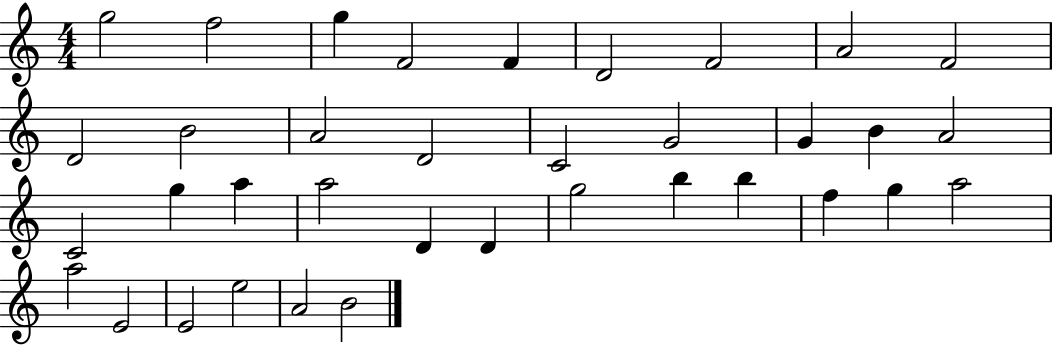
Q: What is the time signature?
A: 4/4